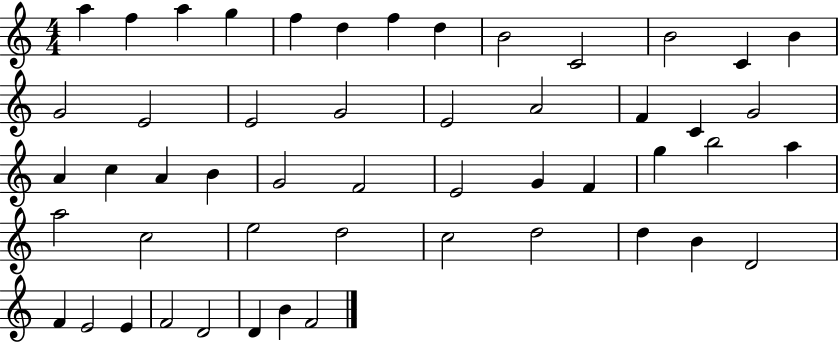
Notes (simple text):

A5/q F5/q A5/q G5/q F5/q D5/q F5/q D5/q B4/h C4/h B4/h C4/q B4/q G4/h E4/h E4/h G4/h E4/h A4/h F4/q C4/q G4/h A4/q C5/q A4/q B4/q G4/h F4/h E4/h G4/q F4/q G5/q B5/h A5/q A5/h C5/h E5/h D5/h C5/h D5/h D5/q B4/q D4/h F4/q E4/h E4/q F4/h D4/h D4/q B4/q F4/h